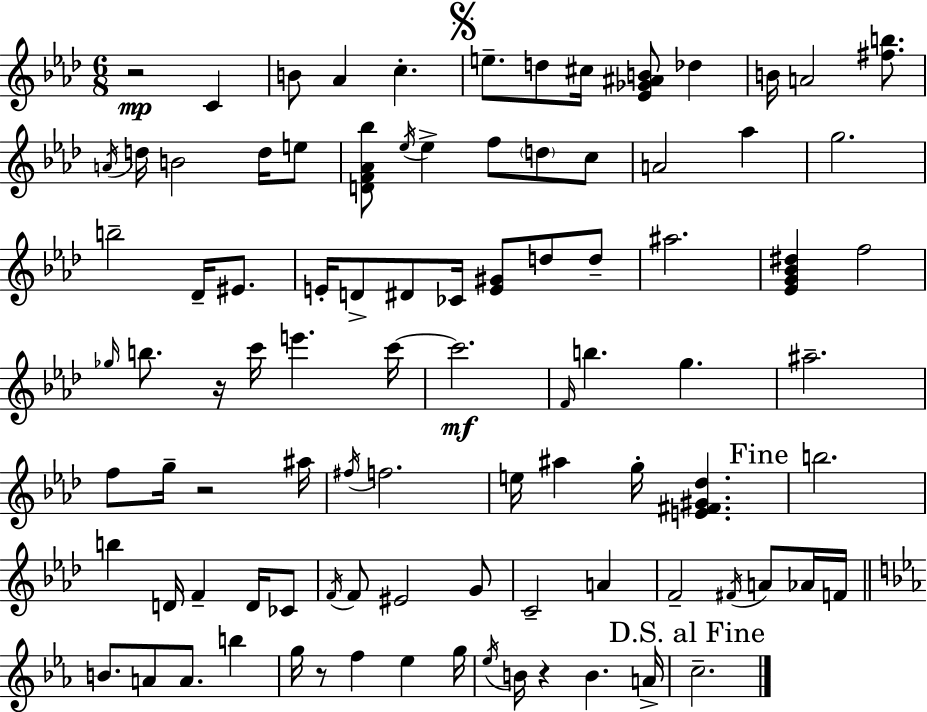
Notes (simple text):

R/h C4/q B4/e Ab4/q C5/q. E5/e. D5/e C#5/s [Eb4,Gb4,A#4,B4]/e Db5/q B4/s A4/h [F#5,B5]/e. {A4/s} D5/s B4/h D5/s E5/e [D4,F4,Ab4,Bb5]/e {Eb5/s} Eb5/q F5/e D5/e C5/e A4/h Ab5/q G5/h. B5/h Db4/s E#4/e. E4/s D4/e D#4/e Cb4/s [E4,G#4]/e D5/e D5/e A#5/h. [Eb4,G4,Bb4,D#5]/q F5/h {Gb5/s} B5/e. R/s C6/s E6/q. C6/s C6/h. {F4/s} B5/q. G5/q. A#5/h. F5/e G5/s R/h A#5/s {F#5/s} F5/h. E5/s A#5/q G5/s [E4,F#4,G#4,Db5]/q. B5/h. B5/q D4/s F4/q D4/s Cb4/e {F4/s} F4/e E#4/h G4/e C4/h A4/q F4/h {F#4/s} A4/e Ab4/s F4/s B4/e. A4/e A4/e. B5/q G5/s R/e F5/q Eb5/q G5/s {Eb5/s} B4/s R/q B4/q. A4/s C5/h.